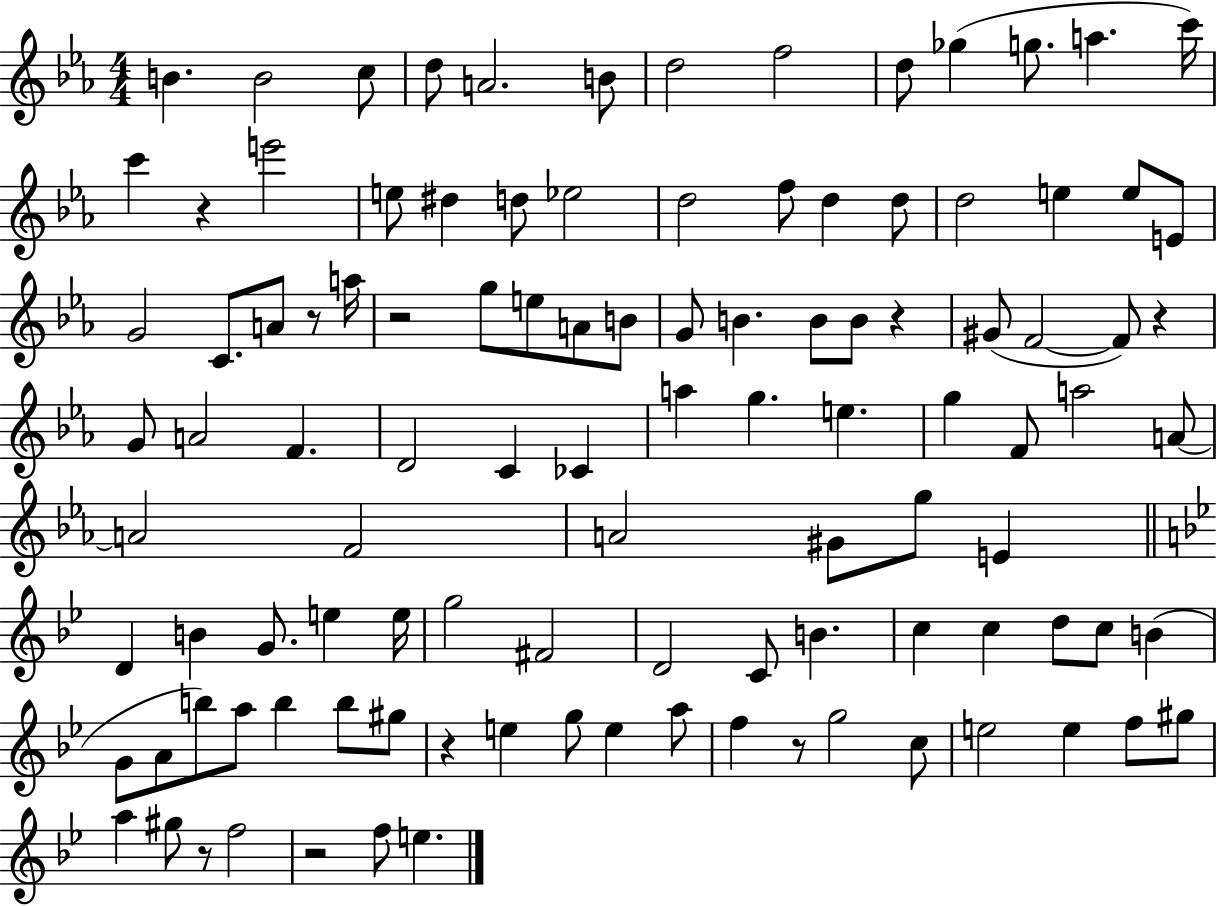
X:1
T:
M:4/4
L:1/8
K:Eb
=B3 =B4 c | d =A6 =B | d4 f4 | d (_g2 =g3/2 =a3 c'/2) |
c'2 z2 =e'4 | =e ^d2 =d _e4 | d4 f d2 d | d4 =e2 =e =E |
G4 C3/2 =A z =a/2 | z4 g =e =A =B | G =B3 =B =B z2 | (^G F4- F) z2 |
G =A4 F3 | D4 C2 _C2 | =a2 g3 =e3 | g2 F =a4 =A- |
=A4 F4 | =A4 ^G =g =E2 ||
K:Bb
D2 =B2 G3/2 =e2 =e/2 | g4 ^F4 | D4 C =B3 | c2 c2 d c (=B2 |
G A =b) a =b2 =b ^g | z2 =e2 g =e2 a | f2 z g4 c | =e4 =e2 f ^g |
a2 ^g z f4 | z4 f =e3 |]